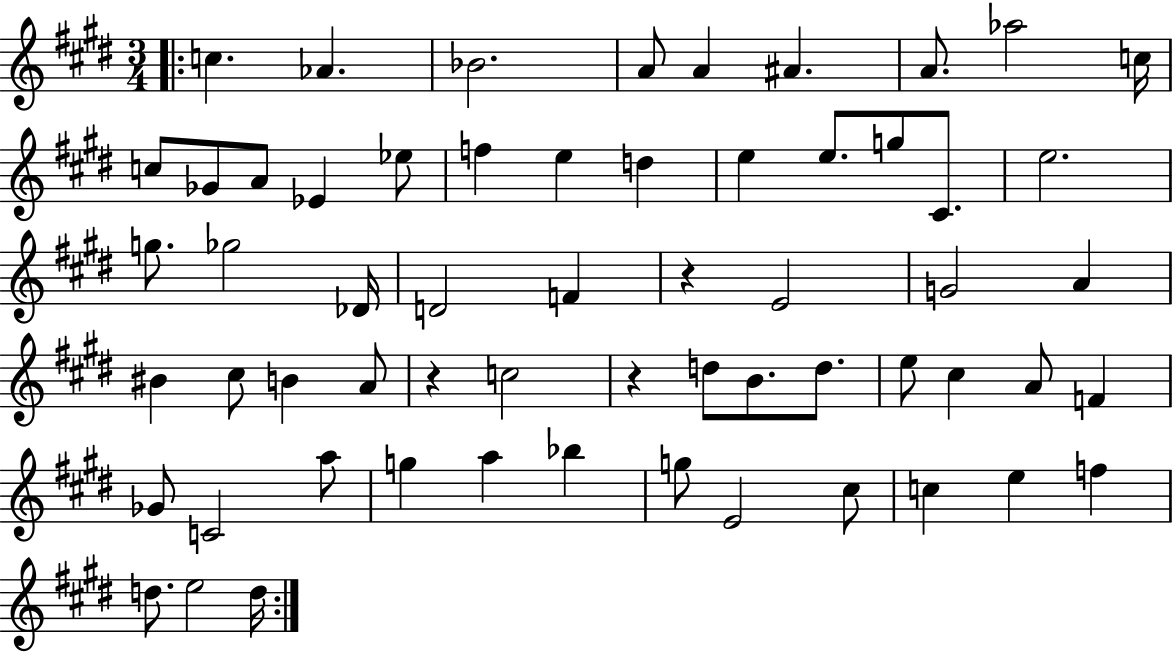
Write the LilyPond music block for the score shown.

{
  \clef treble
  \numericTimeSignature
  \time 3/4
  \key e \major
  \repeat volta 2 { \bar ".|:" c''4. aes'4. | bes'2. | a'8 a'4 ais'4. | a'8. aes''2 c''16 | \break c''8 ges'8 a'8 ees'4 ees''8 | f''4 e''4 d''4 | e''4 e''8. g''8 cis'8. | e''2. | \break g''8. ges''2 des'16 | d'2 f'4 | r4 e'2 | g'2 a'4 | \break bis'4 cis''8 b'4 a'8 | r4 c''2 | r4 d''8 b'8. d''8. | e''8 cis''4 a'8 f'4 | \break ges'8 c'2 a''8 | g''4 a''4 bes''4 | g''8 e'2 cis''8 | c''4 e''4 f''4 | \break d''8. e''2 d''16 | }
}